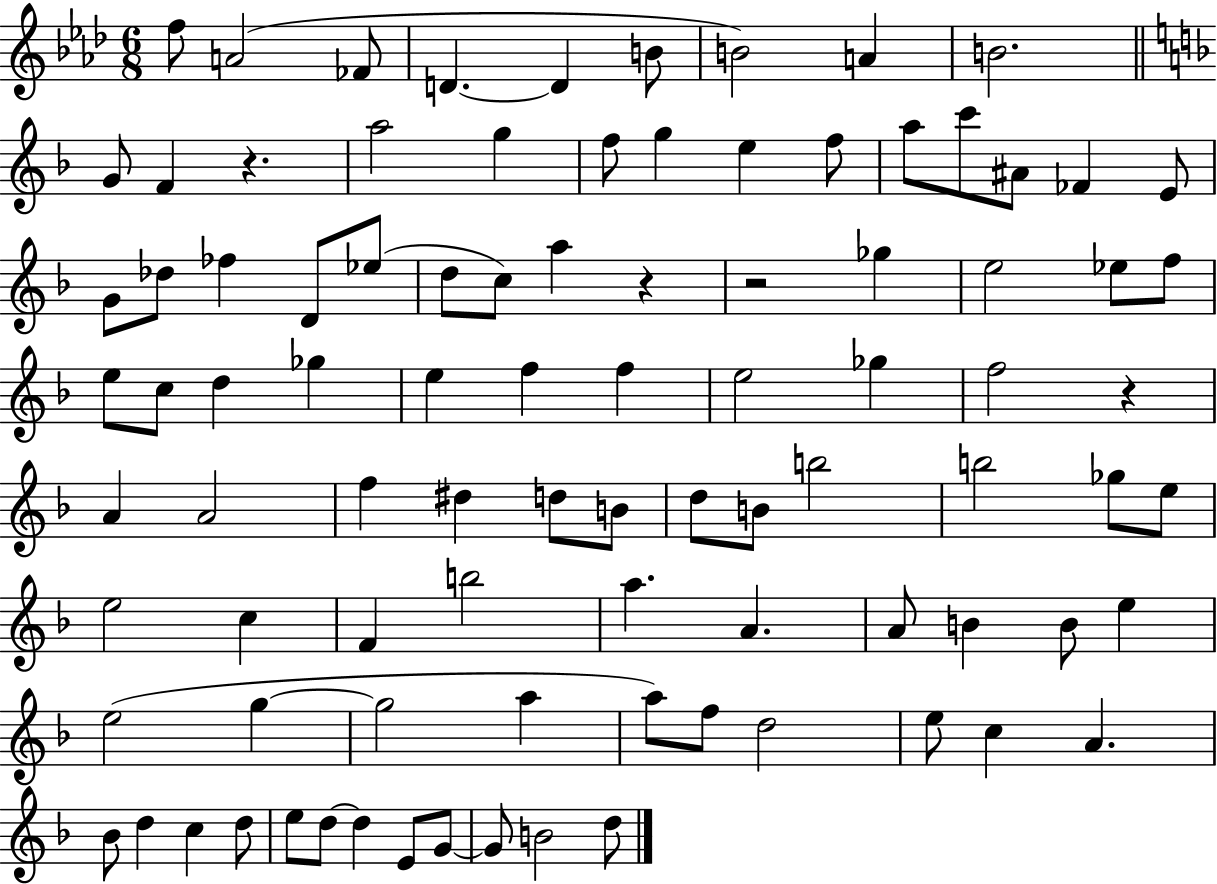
{
  \clef treble
  \numericTimeSignature
  \time 6/8
  \key aes \major
  f''8 a'2( fes'8 | d'4.~ d'4 b'8 | b'2) a'4 | b'2. | \break \bar "||" \break \key f \major g'8 f'4 r4. | a''2 g''4 | f''8 g''4 e''4 f''8 | a''8 c'''8 ais'8 fes'4 e'8 | \break g'8 des''8 fes''4 d'8 ees''8( | d''8 c''8) a''4 r4 | r2 ges''4 | e''2 ees''8 f''8 | \break e''8 c''8 d''4 ges''4 | e''4 f''4 f''4 | e''2 ges''4 | f''2 r4 | \break a'4 a'2 | f''4 dis''4 d''8 b'8 | d''8 b'8 b''2 | b''2 ges''8 e''8 | \break e''2 c''4 | f'4 b''2 | a''4. a'4. | a'8 b'4 b'8 e''4 | \break e''2( g''4~ | g''2 a''4 | a''8) f''8 d''2 | e''8 c''4 a'4. | \break bes'8 d''4 c''4 d''8 | e''8 d''8~ d''4 e'8 g'8~ | g'8 b'2 d''8 | \bar "|."
}